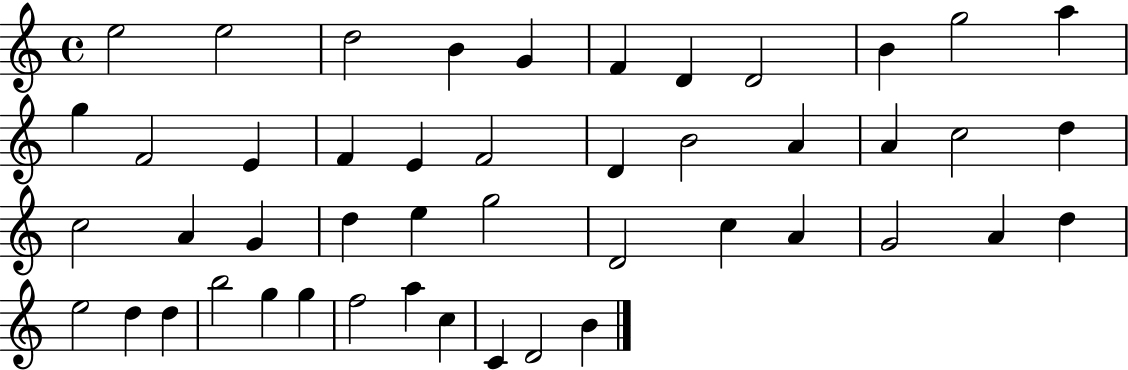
{
  \clef treble
  \time 4/4
  \defaultTimeSignature
  \key c \major
  e''2 e''2 | d''2 b'4 g'4 | f'4 d'4 d'2 | b'4 g''2 a''4 | \break g''4 f'2 e'4 | f'4 e'4 f'2 | d'4 b'2 a'4 | a'4 c''2 d''4 | \break c''2 a'4 g'4 | d''4 e''4 g''2 | d'2 c''4 a'4 | g'2 a'4 d''4 | \break e''2 d''4 d''4 | b''2 g''4 g''4 | f''2 a''4 c''4 | c'4 d'2 b'4 | \break \bar "|."
}